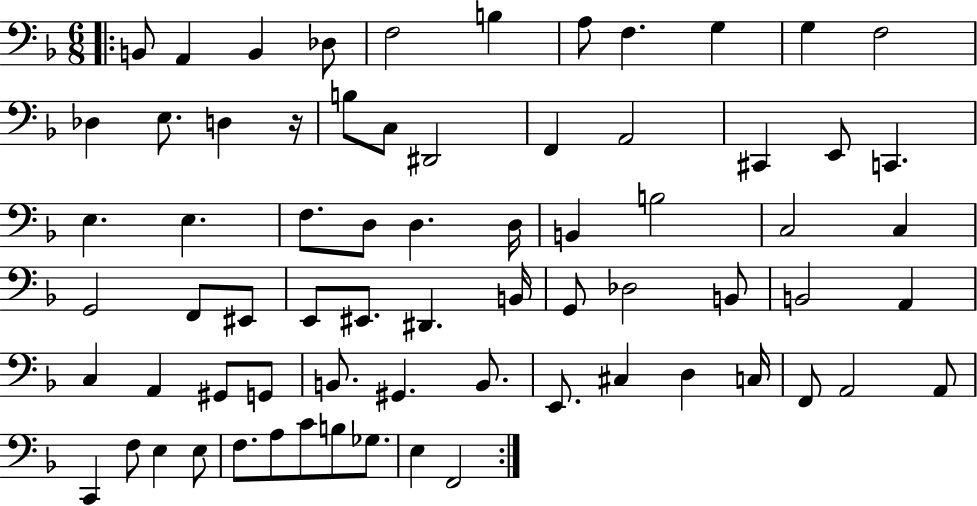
B2/e A2/q B2/q Db3/e F3/h B3/q A3/e F3/q. G3/q G3/q F3/h Db3/q E3/e. D3/q R/s B3/e C3/e D#2/h F2/q A2/h C#2/q E2/e C2/q. E3/q. E3/q. F3/e. D3/e D3/q. D3/s B2/q B3/h C3/h C3/q G2/h F2/e E#2/e E2/e E#2/e. D#2/q. B2/s G2/e Db3/h B2/e B2/h A2/q C3/q A2/q G#2/e G2/e B2/e. G#2/q. B2/e. E2/e. C#3/q D3/q C3/s F2/e A2/h A2/e C2/q F3/e E3/q E3/e F3/e. A3/e C4/e B3/e Gb3/e. E3/q F2/h